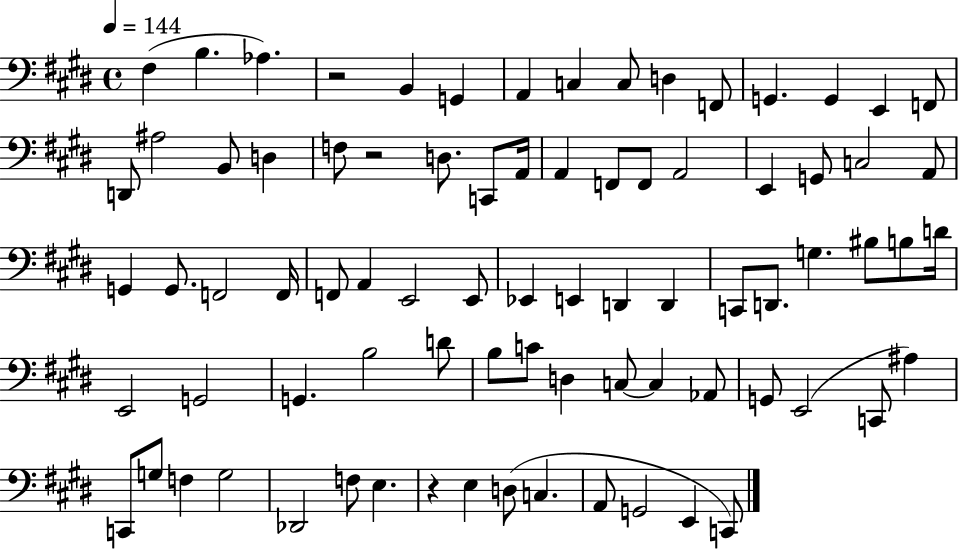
F#3/q B3/q. Ab3/q. R/h B2/q G2/q A2/q C3/q C3/e D3/q F2/e G2/q. G2/q E2/q F2/e D2/e A#3/h B2/e D3/q F3/e R/h D3/e. C2/e A2/s A2/q F2/e F2/e A2/h E2/q G2/e C3/h A2/e G2/q G2/e. F2/h F2/s F2/e A2/q E2/h E2/e Eb2/q E2/q D2/q D2/q C2/e D2/e. G3/q. B#3/e B3/e D4/s E2/h G2/h G2/q. B3/h D4/e B3/e C4/e D3/q C3/e C3/q Ab2/e G2/e E2/h C2/e A#3/q C2/e G3/e F3/q G3/h Db2/h F3/e E3/q. R/q E3/q D3/e C3/q. A2/e G2/h E2/q C2/e